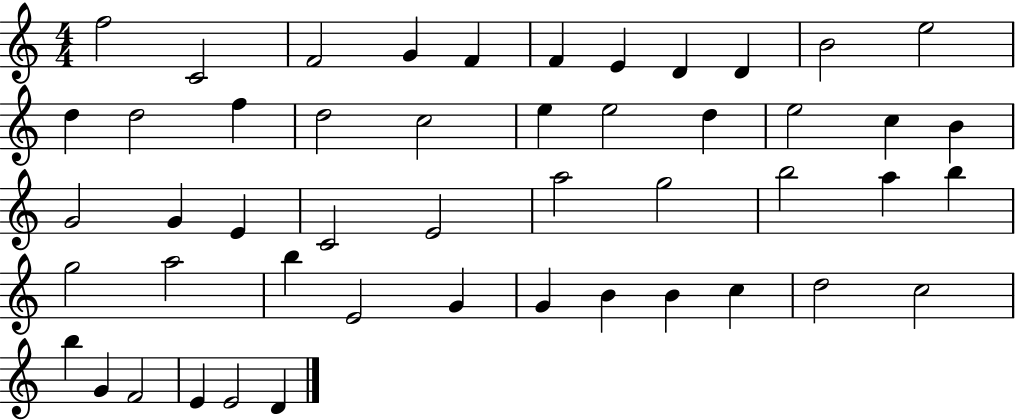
X:1
T:
M:4/4
L:1/8
K:C
f4 C4 | F4 G2 F2 | F2 E2 D2 D2 | B4 e4 |
d2 d4 f2 | d4 c4 | e2 e4 d2 | e4 c2 B2 |
G4 G2 E2 | C4 E4 | a4 g4 | b4 a2 b2 |
g4 a4 | b2 E4 G2 | G2 B2 B2 c2 | d4 c4 |
b2 G2 F4 | E2 E4 D2 |]